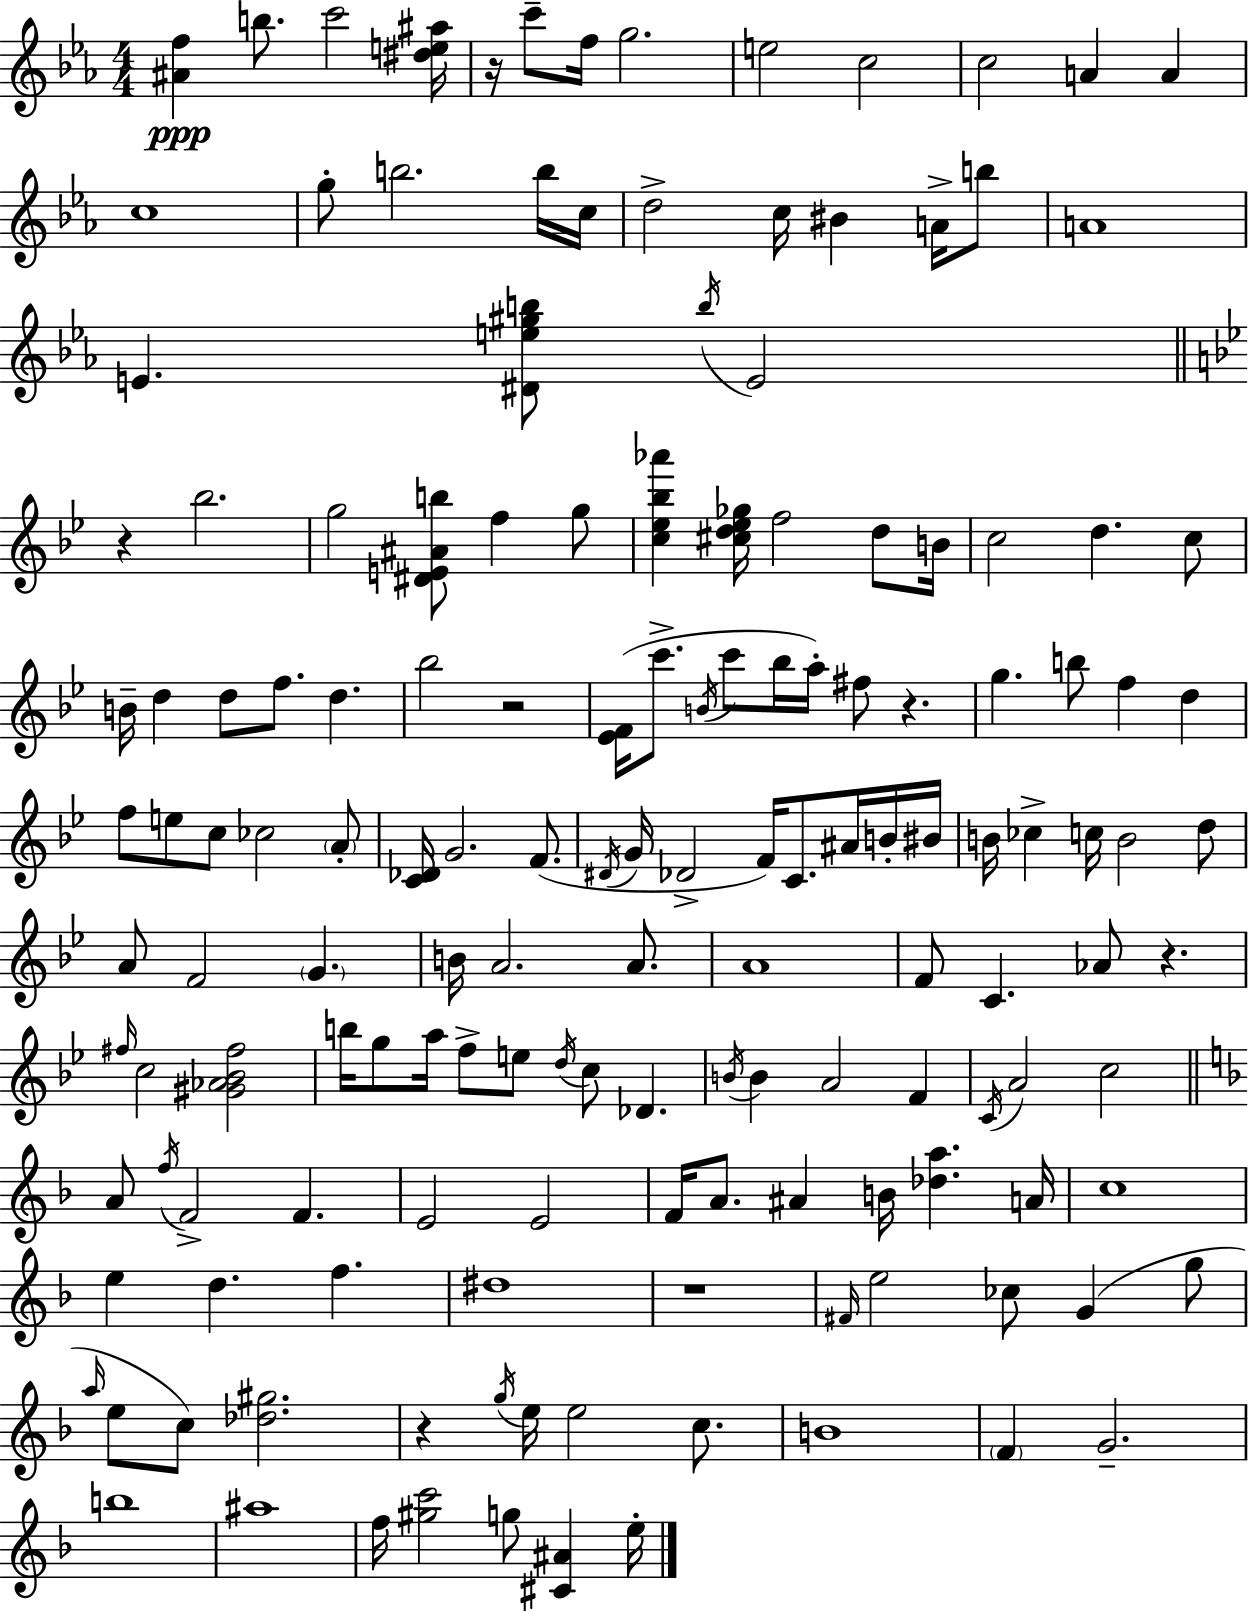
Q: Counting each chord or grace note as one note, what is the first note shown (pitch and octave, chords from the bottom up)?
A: [A#4,F5]